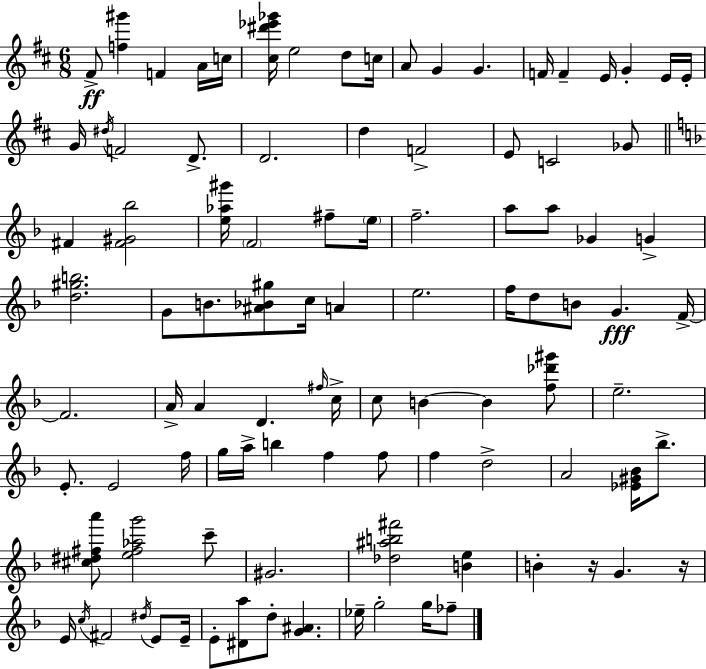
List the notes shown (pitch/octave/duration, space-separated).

F#4/e [F5,G#6]/q F4/q A4/s C5/s [C#5,D#6,Eb6,Gb6]/s E5/h D5/e C5/s A4/e G4/q G4/q. F4/s F4/q E4/s G4/q E4/s E4/s G4/s {D#5/s} F4/h D4/e. D4/h. D5/q F4/h E4/e C4/h Gb4/e F#4/q [F#4,G#4,Bb5]/h [E5,Ab5,G#6]/s F4/h F#5/e E5/s F5/h. A5/e A5/e Gb4/q G4/q [D5,G#5,B5]/h. G4/e B4/e. [A#4,Bb4,G#5]/e C5/s A4/q E5/h. F5/s D5/e B4/e G4/q. F4/s F4/h. A4/s A4/q D4/q. {F#5/s} C5/s C5/e B4/q B4/q [F5,Db6,G#6]/e E5/h. E4/e. E4/h F5/s G5/s A5/s B5/q F5/q F5/e F5/q D5/h A4/h [Eb4,G#4,Bb4]/s Bb5/e. [C#5,D#5,F#5,A6]/e [E5,F#5,Ab5,G6]/h C6/e G#4/h. [Db5,A#5,B5,F#6]/h [B4,E5]/q B4/q R/s G4/q. R/s E4/s {C5/s} F#4/h {D#5/s} E4/e E4/s E4/e [D#4,A5]/e D5/e [G4,A#4]/q. Eb5/s G5/h G5/s Fb5/e